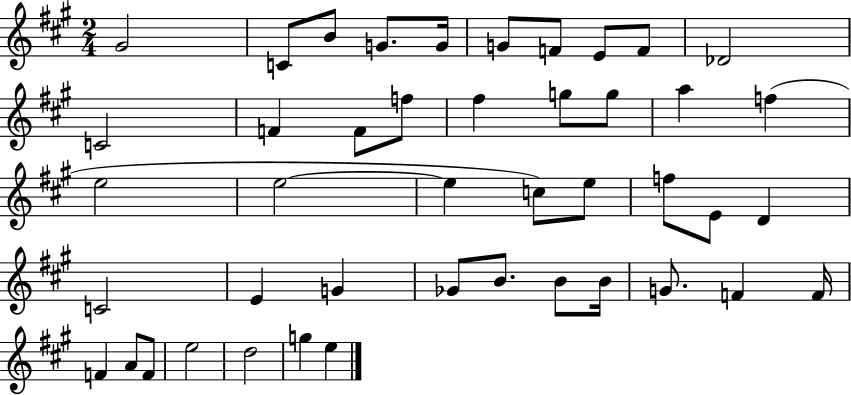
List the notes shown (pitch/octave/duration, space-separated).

G#4/h C4/e B4/e G4/e. G4/s G4/e F4/e E4/e F4/e Db4/h C4/h F4/q F4/e F5/e F#5/q G5/e G5/e A5/q F5/q E5/h E5/h E5/q C5/e E5/e F5/e E4/e D4/q C4/h E4/q G4/q Gb4/e B4/e. B4/e B4/s G4/e. F4/q F4/s F4/q A4/e F4/e E5/h D5/h G5/q E5/q